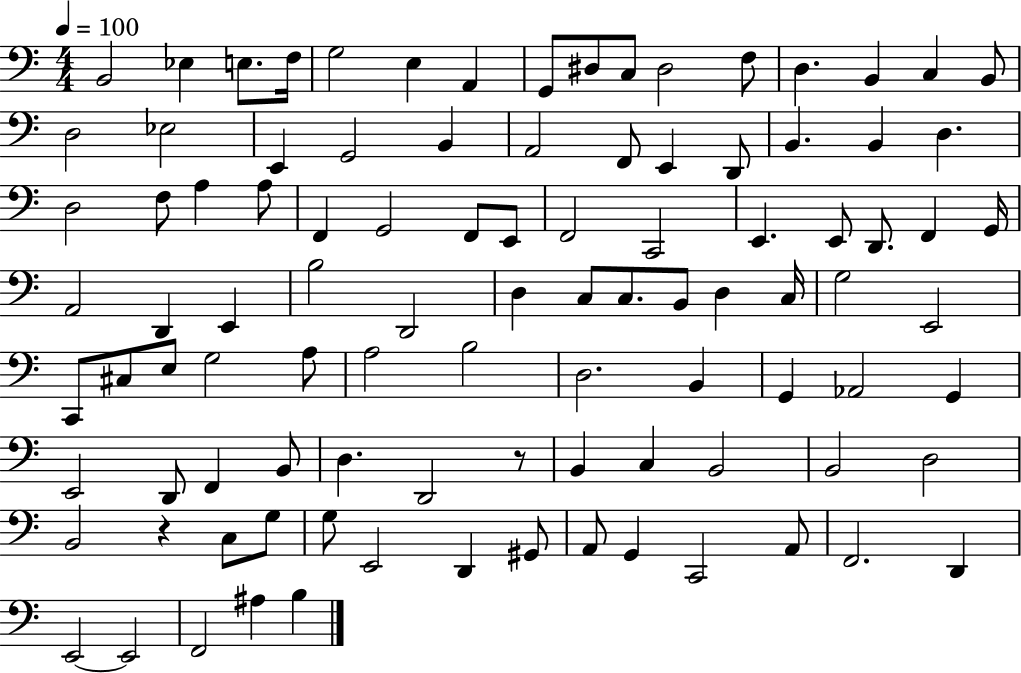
B2/h Eb3/q E3/e. F3/s G3/h E3/q A2/q G2/e D#3/e C3/e D#3/h F3/e D3/q. B2/q C3/q B2/e D3/h Eb3/h E2/q G2/h B2/q A2/h F2/e E2/q D2/e B2/q. B2/q D3/q. D3/h F3/e A3/q A3/e F2/q G2/h F2/e E2/e F2/h C2/h E2/q. E2/e D2/e. F2/q G2/s A2/h D2/q E2/q B3/h D2/h D3/q C3/e C3/e. B2/e D3/q C3/s G3/h E2/h C2/e C#3/e E3/e G3/h A3/e A3/h B3/h D3/h. B2/q G2/q Ab2/h G2/q E2/h D2/e F2/q B2/e D3/q. D2/h R/e B2/q C3/q B2/h B2/h D3/h B2/h R/q C3/e G3/e G3/e E2/h D2/q G#2/e A2/e G2/q C2/h A2/e F2/h. D2/q E2/h E2/h F2/h A#3/q B3/q